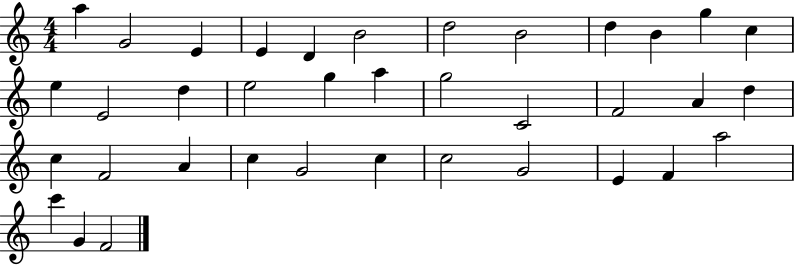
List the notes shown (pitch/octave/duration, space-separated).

A5/q G4/h E4/q E4/q D4/q B4/h D5/h B4/h D5/q B4/q G5/q C5/q E5/q E4/h D5/q E5/h G5/q A5/q G5/h C4/h F4/h A4/q D5/q C5/q F4/h A4/q C5/q G4/h C5/q C5/h G4/h E4/q F4/q A5/h C6/q G4/q F4/h